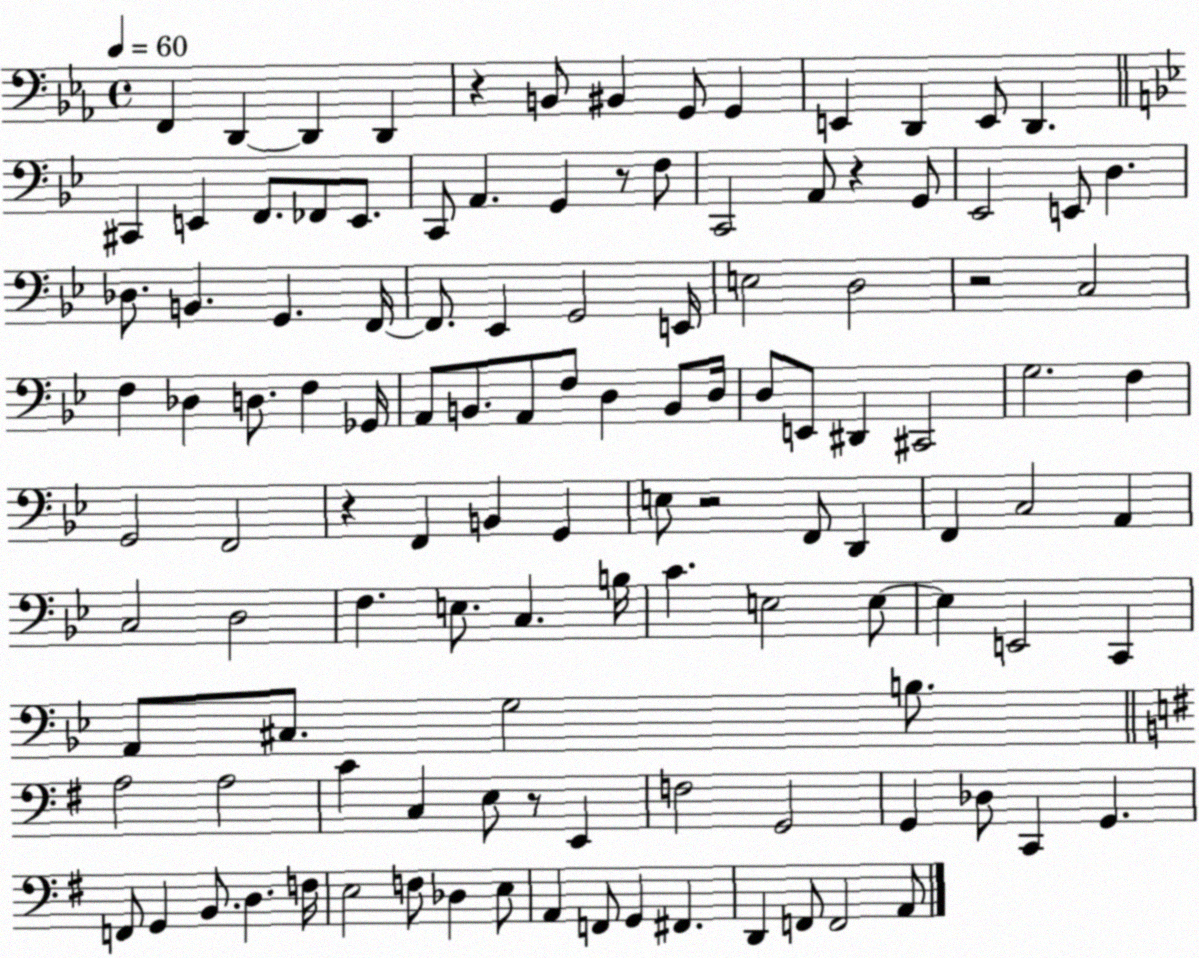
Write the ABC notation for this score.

X:1
T:
M:C
L:1/8
Q:1/4=60
K:Eb clef=bass
F,,2 D,,2- D,,2 D,,2 | z2 =B,, ^B,,2 G,, G,,2 | =E,,2 D,,2 =E,, D,,3 ||
K:Bb clef=bass
^C,,2 =E,,2 F,,3/2 _F,, =E,,3/2 | C,, A,,3 G,,2 z F, | C,,4 A,, z2 G,, | E,,4 =E,, D,3 |
_D,3/2 =B,,3 G,,3 F,,/2- | F,,3/2 E,,2 G,,4 =E,,/2 | =E,4 D,4 | z4 C,4 |
F,2 _D,2 =D,3/2 F,2 _G,,/2 | A,, =B,,3/2 A,, F, D,2 =B,, D,/2 | D, =E,, ^D,,2 ^C,,4 | G,6 F,2 |
G,,4 F,,4 | z2 F,,2 =B,,2 G,,2 | =E, z4 F,, D,,2 | F,,2 C,4 A,,2 |
C,4 D,4 | F,3 =E,3/2 C,3 =B,/2 | C3 =E,4 =E,- | =E,2 =E,,4 C,,2 |
A,, ^C,3/2 G,4 =B,3/2 ||
K:G clef=bass
A,4 A,4 | C2 C,2 E, z E,,2 | =F,4 G,,4 | G,,2 _D, C,,2 G,,3 |
=F,, G,,2 B,,3/2 D,3 =F,/2 | E,4 =F, _D,2 E, | A,,2 =F,, G,,2 ^F,,3 | D,,2 =F,, =F,,4 A,, |]